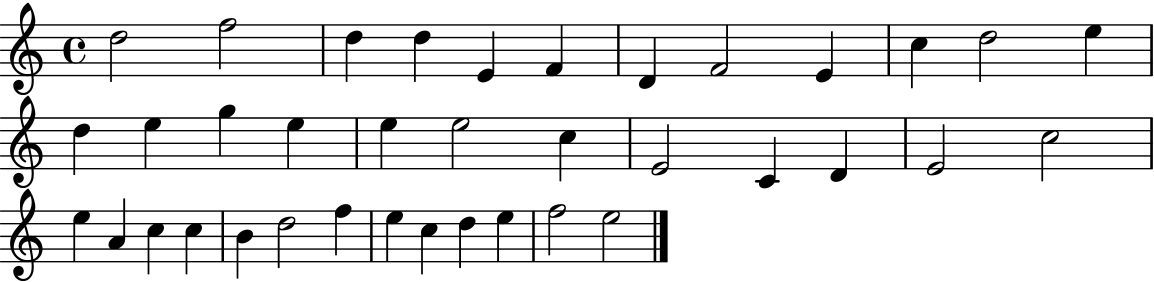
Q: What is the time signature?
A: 4/4